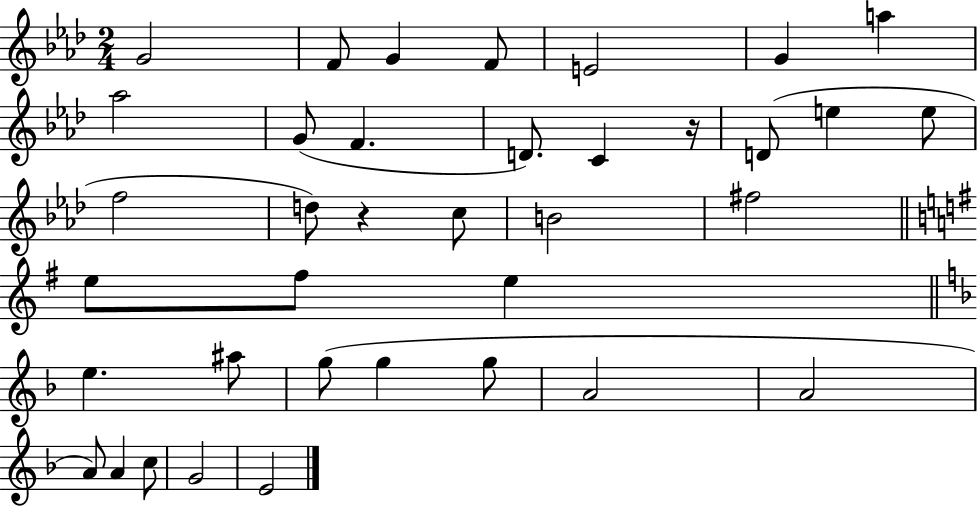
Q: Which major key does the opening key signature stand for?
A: Ab major